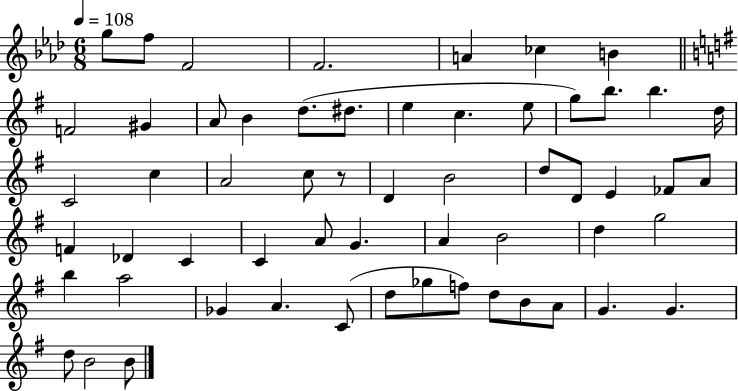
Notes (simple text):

G5/e F5/e F4/h F4/h. A4/q Cb5/q B4/q F4/h G#4/q A4/e B4/q D5/e. D#5/e. E5/q C5/q. E5/e G5/e B5/e. B5/q. D5/s C4/h C5/q A4/h C5/e R/e D4/q B4/h D5/e D4/e E4/q Fb4/e A4/e F4/q Db4/q C4/q C4/q A4/e G4/q. A4/q B4/h D5/q G5/h B5/q A5/h Gb4/q A4/q. C4/e D5/e Gb5/e F5/e D5/e B4/e A4/e G4/q. G4/q. D5/e B4/h B4/e